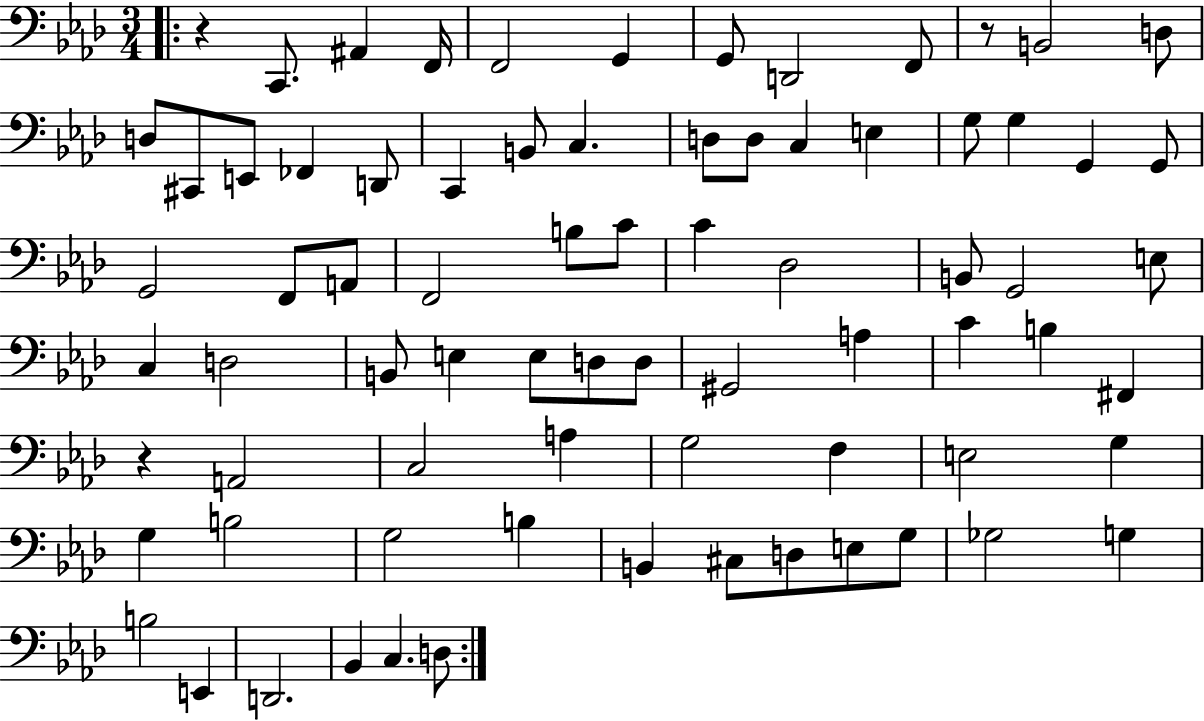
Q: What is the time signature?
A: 3/4